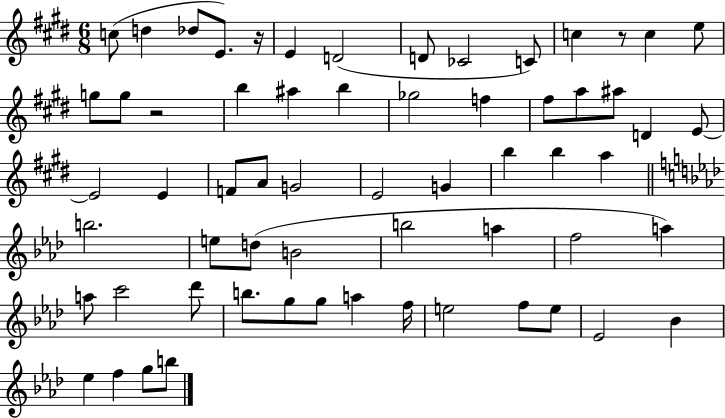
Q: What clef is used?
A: treble